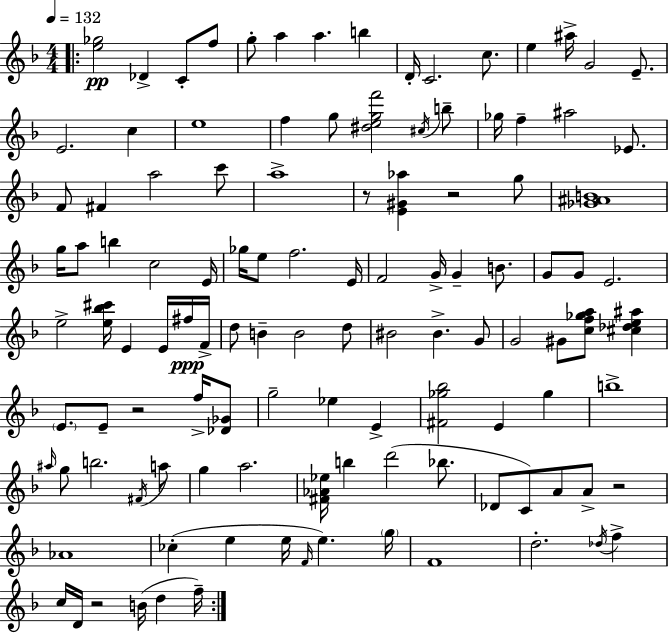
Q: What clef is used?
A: treble